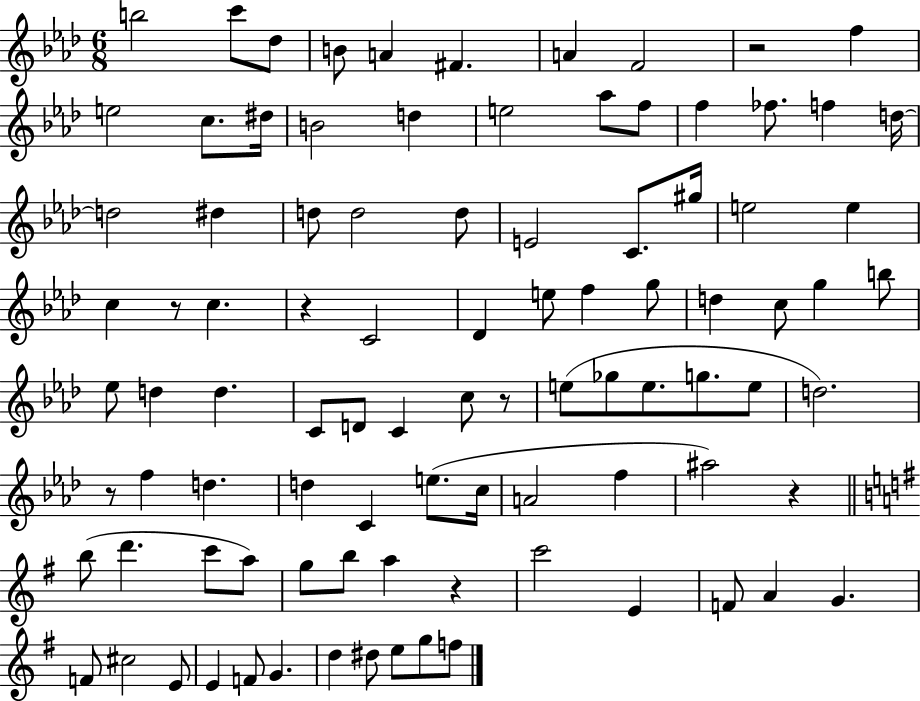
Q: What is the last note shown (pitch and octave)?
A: F5